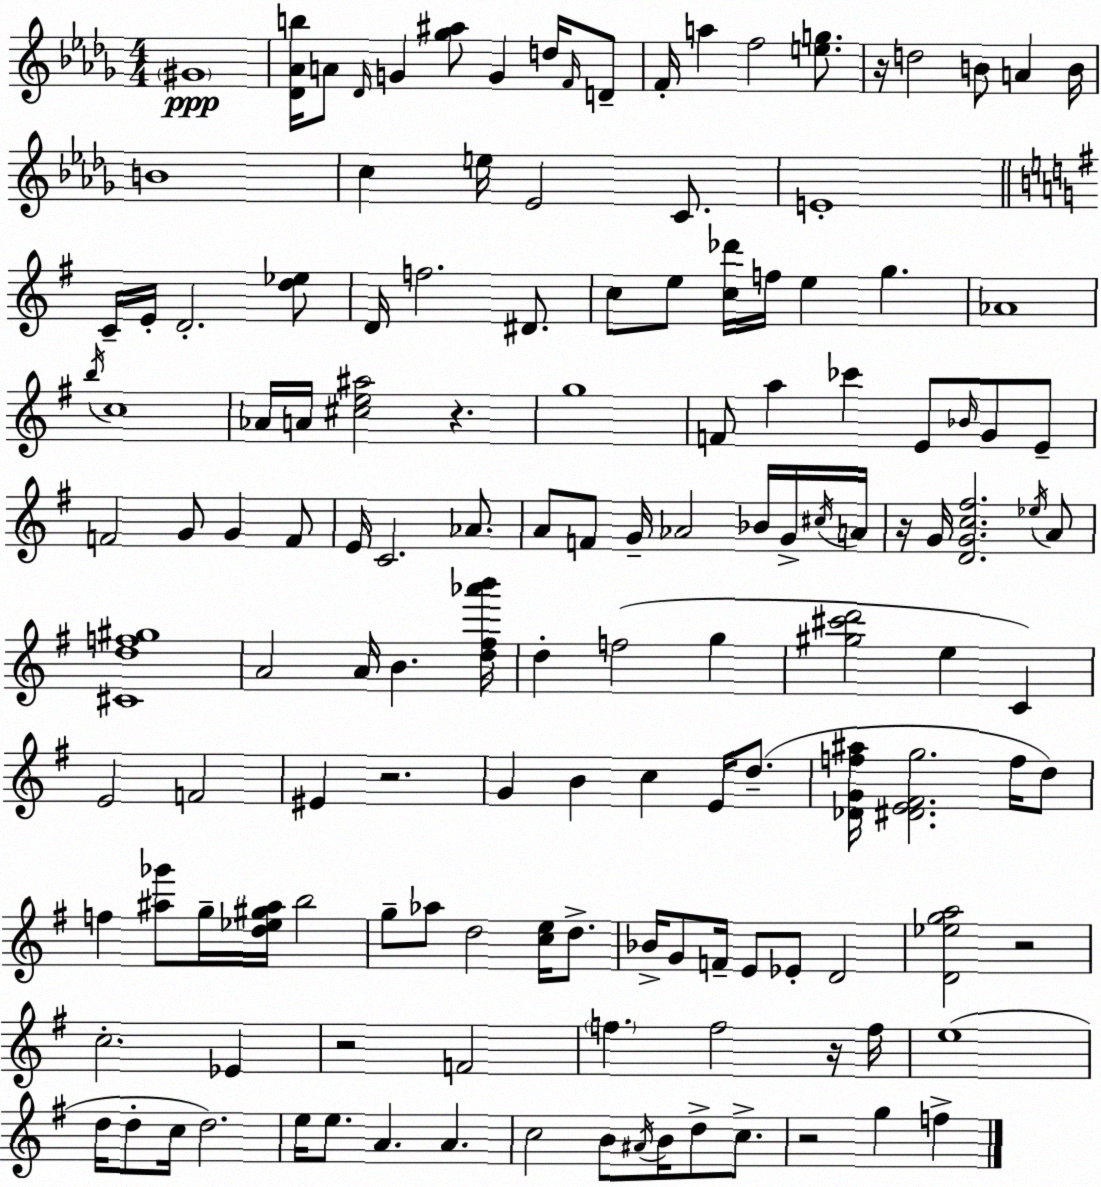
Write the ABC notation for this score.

X:1
T:
M:4/4
L:1/8
K:Bbm
!ppp!^G8 | [DA=b]/2 =A {D/2} =G2 [_g^a] =G2 =d/2 {F/2} !tenuto!=D | .F/2 =a2 f4 [=e=g]3/2 | z/2 =d4 =B =A2 =B/2 |
=B8 | c2 =e/2 _E4 C3/2 | .=E8 ||
K:Em
!tenuto!C/2 .E/2 .D6 [d_e] | D/2 =f6 ^D3/2 | c e [c_d']/2 =f/2 e2 g3 | _A8 |
{/b/2} c8 | _A/2 =A/2 [^ce^a]4 z3 | g8 | =F a2 _c'2 E {_B/2} G !tenuto!E |
=F4 G G2 =F | E/2 C6 _A3/2 | A =F !tenuto!G/2 _A4 _B/2 !accent!G/2 {/^c/2} =A/2 | z/2 G/2 [DGcf]6 {/_e/2} A |
[^Cd=f^g]8 | A4 A/2 B3 [df_a'b']/2 | .d2 (=f4 g2 | [^g^c'd']4 e2 =C2) |
E4 =F4 | ^E2 z6 | G2 B2 c2 E/2 (!tenuto!d3/2 | [_DG=f^a]/2 [^DE^Fg]6 =f/2 =d) |
=f2 [^a_g'] !tenuto!=g/2 [d_e^g^a]/2 b4 | !tenuto!g _a d4 [ce]/2 !accent!d3/2 | !accent!_B/2 G !tenuto!=F/2 E ._E D4 | [D_ega]4 z4 |
.c6 _E2 | z4 =F4 | =f3 =f4 z/2 =f/2 | (e8 |
d/2 .d c/2 d6) | e/2 e3/2 A3 A3 | c4 B {/^A/2} B/2 !accent!d !accent!c3/2 | z4 g2 !accent!=f2 |]